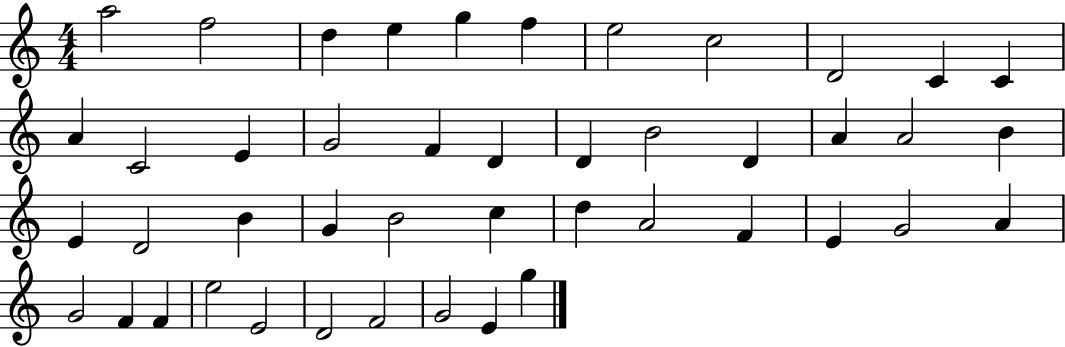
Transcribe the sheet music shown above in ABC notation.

X:1
T:
M:4/4
L:1/8
K:C
a4 f4 | d2 e2 g2 f2 | e4 c4 | D4 C2 C2 |
A2 C4 E2 | G4 F2 D2 | D2 B4 D2 | A2 A4 B2 |
E2 D4 B2 | G2 B4 c2 | d2 A4 F2 | E2 G4 A2 |
G4 F2 F2 | e4 E4 | D4 F4 | G4 E2 g2 |]